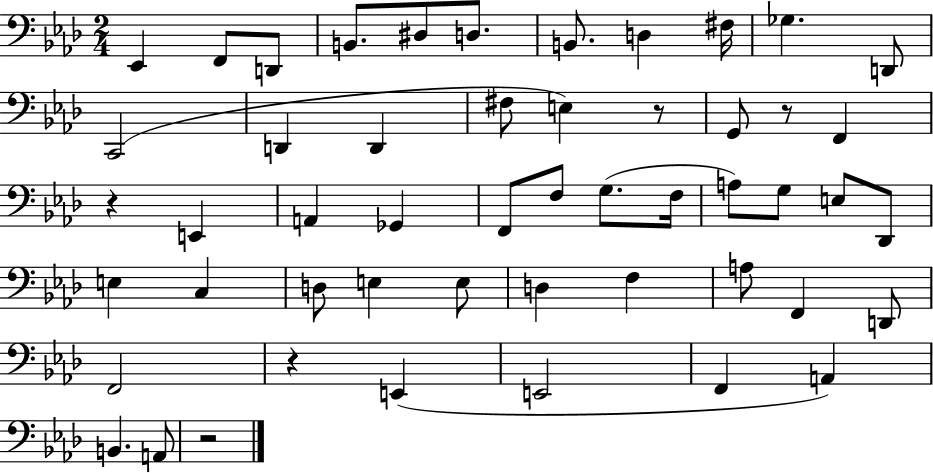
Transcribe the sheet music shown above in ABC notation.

X:1
T:
M:2/4
L:1/8
K:Ab clef=bass
E,,2 F,, =D,, | =B,,3/2 ^D, =D,3/2 | =B,,3/2 =D,2 ^F,/2 | _G,3 =D,, |
(C,,4 | =D,,2 =D,,2 | ^F, =E,2) z | G,, z F,,2 |
z2 =E,,2 | =A,,2 _G,,2 | F,, F, (G,3/2 F,/2 | =A,) G, =E, D,, |
=E,2 C,2 | =D, =E,2 =E, | =D,2 F,2 | =A, F,,2 =D,, |
F,,4 | z2 (=E,,2 | =E,,4 | F,,2 =A,,2) |
=B,,3 =A,, | z4 |]